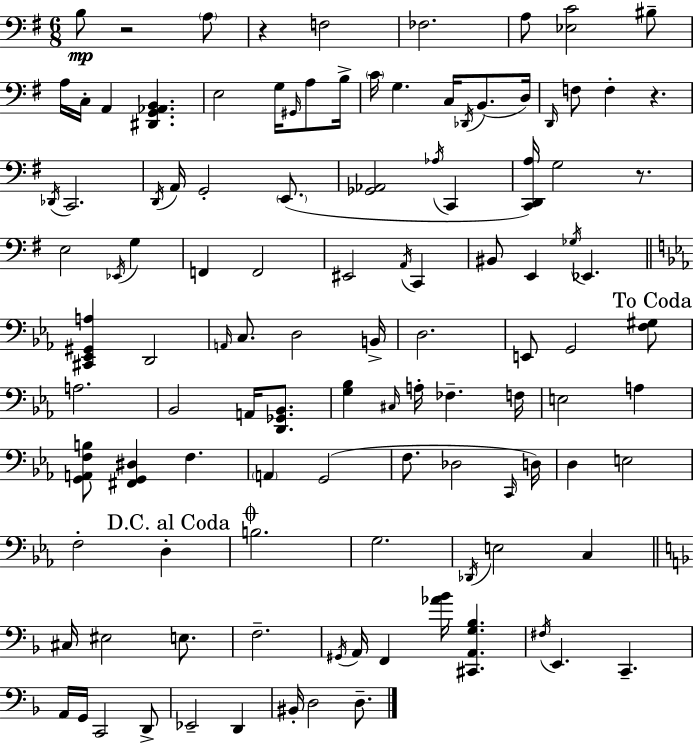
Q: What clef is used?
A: bass